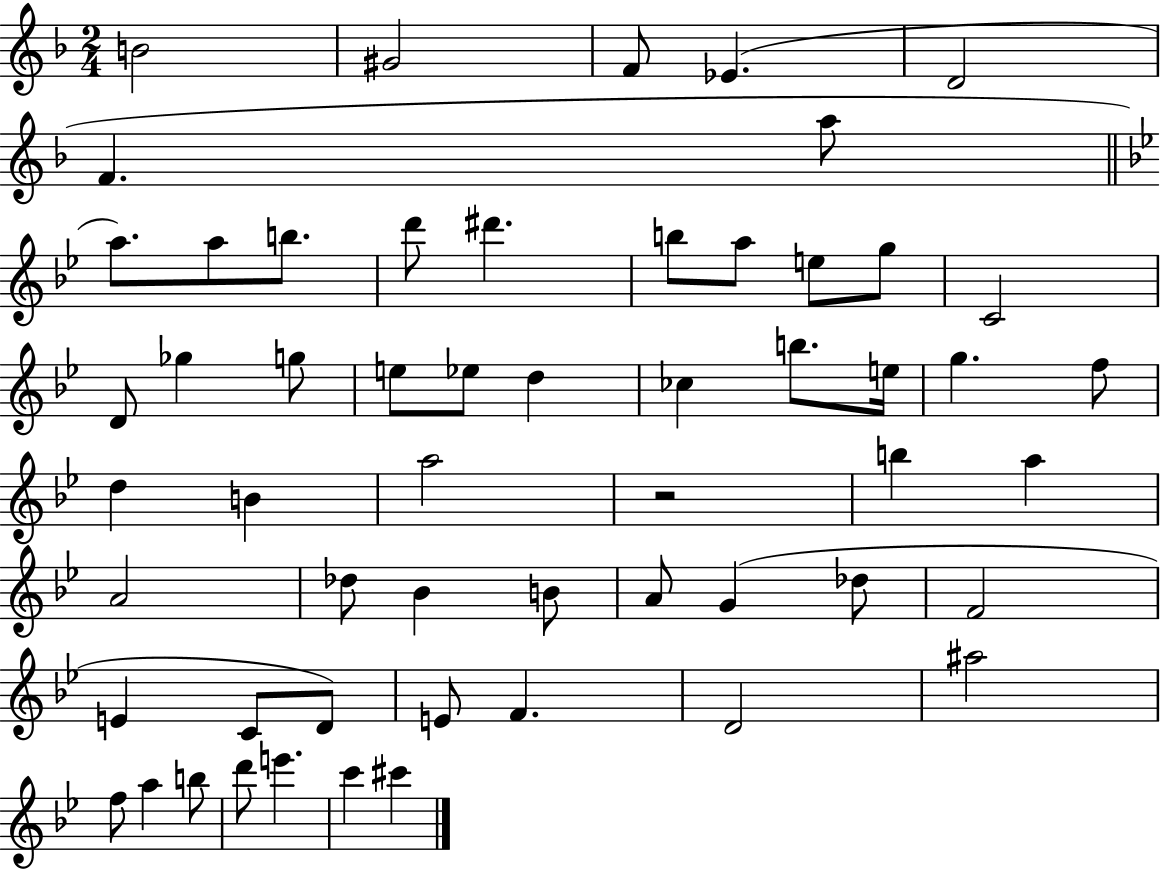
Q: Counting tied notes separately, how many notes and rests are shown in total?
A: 56